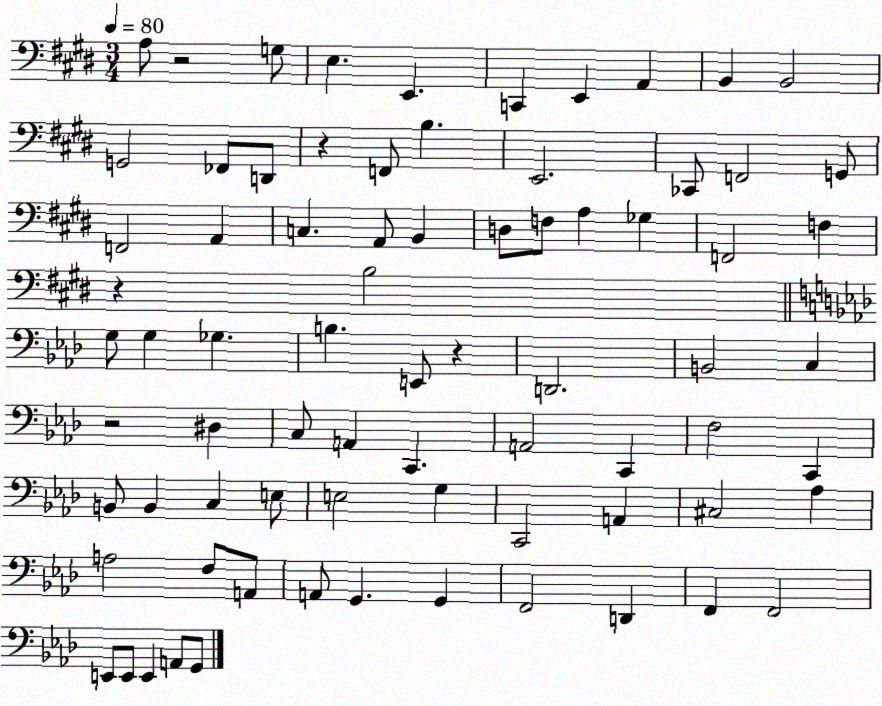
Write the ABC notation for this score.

X:1
T:
M:3/4
L:1/8
Q:1/4=80
K:E clef=bass
A, z4 =G, | E,3 E,,3 | =C,,2 E,,2 A,,2 | B,,2 B,,4 |
=G,,4 _F,, =D,, | z2 =F,, B,3 | E,,6 | _C,, =F,,4 =G,, |
=F,,4 A,,2 | =C,3 A,, B,,2 | =D, =F, A,2 _G,2 | =F,,4 =F,2 |
z2 B,4 ||
K:Fm clef=bass
G, G,2 _G,3 | =B,3 =E,, z2 | =D,,6 | =B,,4 C,2 |
z4 ^D,2 | C, =A,,2 C,,3 | =A,,4 C,,2 | F,4 C,,2 |
=B,, =B,,2 C,2 =E, | =E,4 G,2 | C,,4 =A,,2 | ^C,4 A,2 |
=A,4 F, =A,, | =A,, G,,3 G,,2 | F,,4 =D,,2 | F,,2 F,,4 |
=E,, =E,, =E,,2 =A,, G,, |]